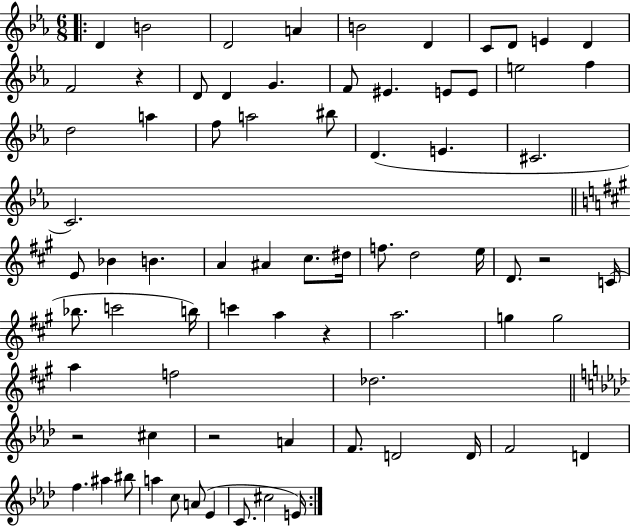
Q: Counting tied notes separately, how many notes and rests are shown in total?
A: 74